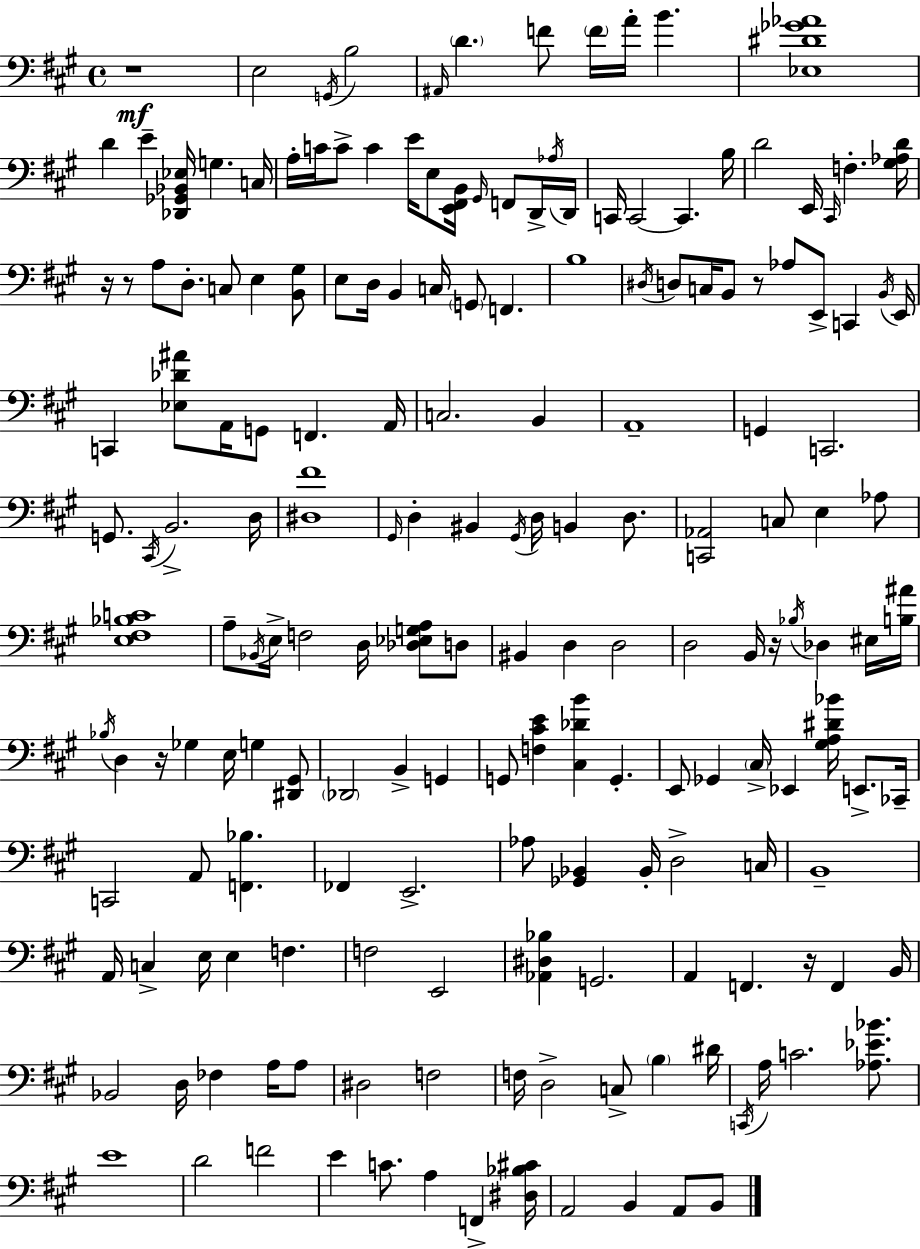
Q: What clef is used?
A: bass